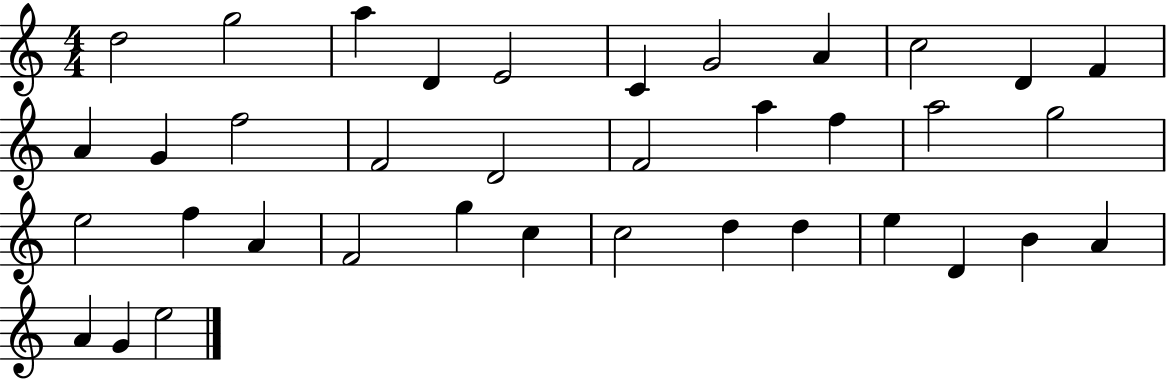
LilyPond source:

{
  \clef treble
  \numericTimeSignature
  \time 4/4
  \key c \major
  d''2 g''2 | a''4 d'4 e'2 | c'4 g'2 a'4 | c''2 d'4 f'4 | \break a'4 g'4 f''2 | f'2 d'2 | f'2 a''4 f''4 | a''2 g''2 | \break e''2 f''4 a'4 | f'2 g''4 c''4 | c''2 d''4 d''4 | e''4 d'4 b'4 a'4 | \break a'4 g'4 e''2 | \bar "|."
}